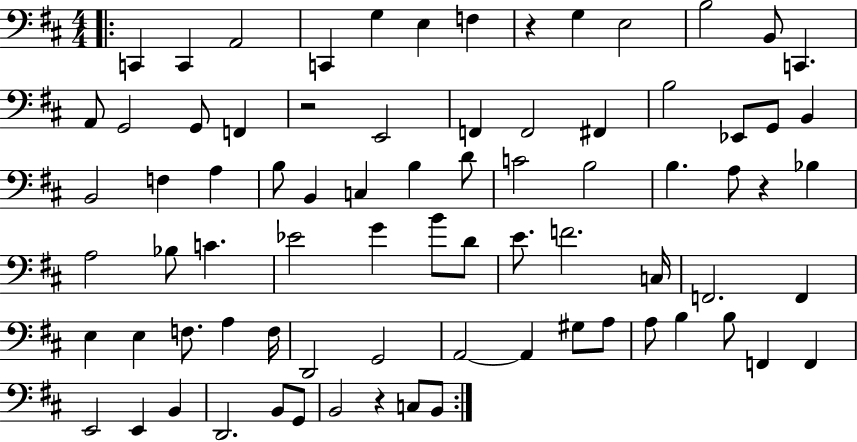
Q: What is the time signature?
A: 4/4